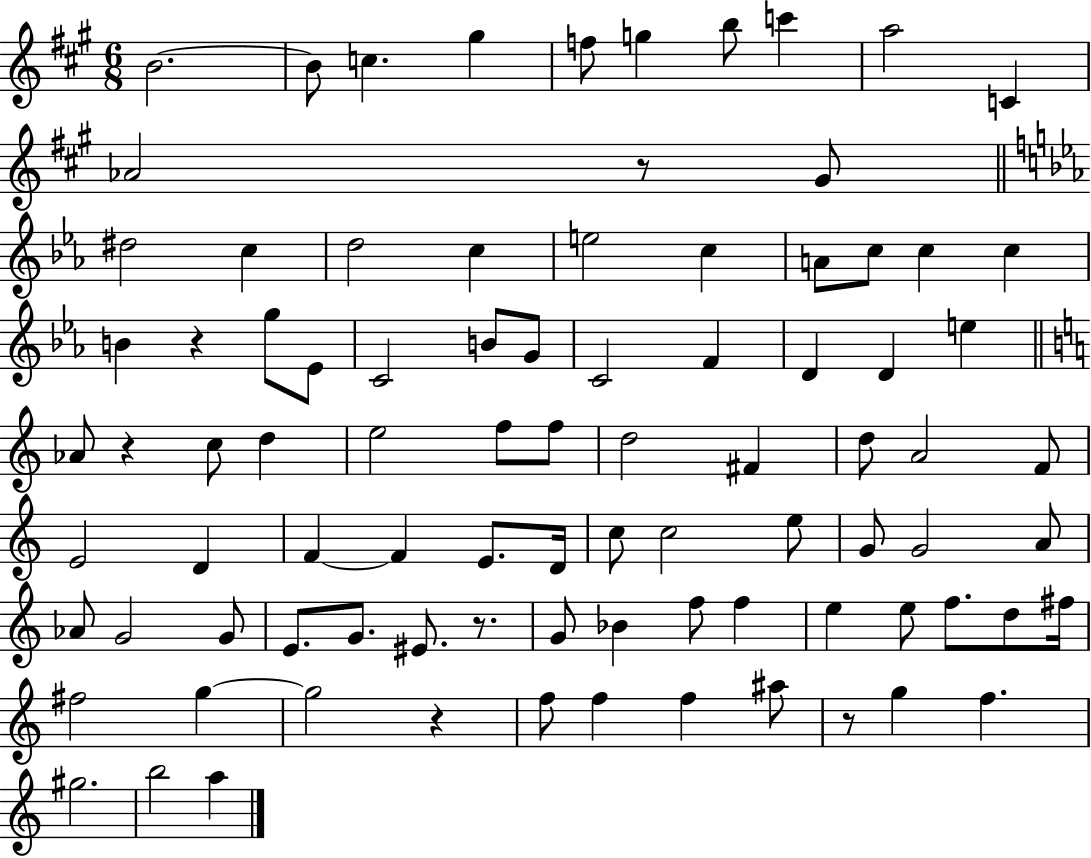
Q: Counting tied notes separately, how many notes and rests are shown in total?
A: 89